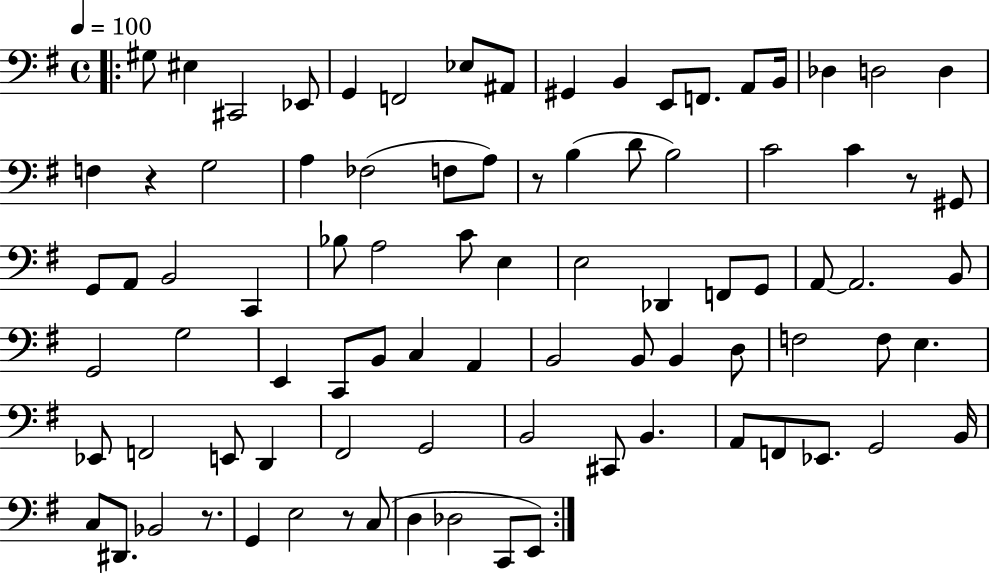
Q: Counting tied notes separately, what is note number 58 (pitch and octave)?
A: E3